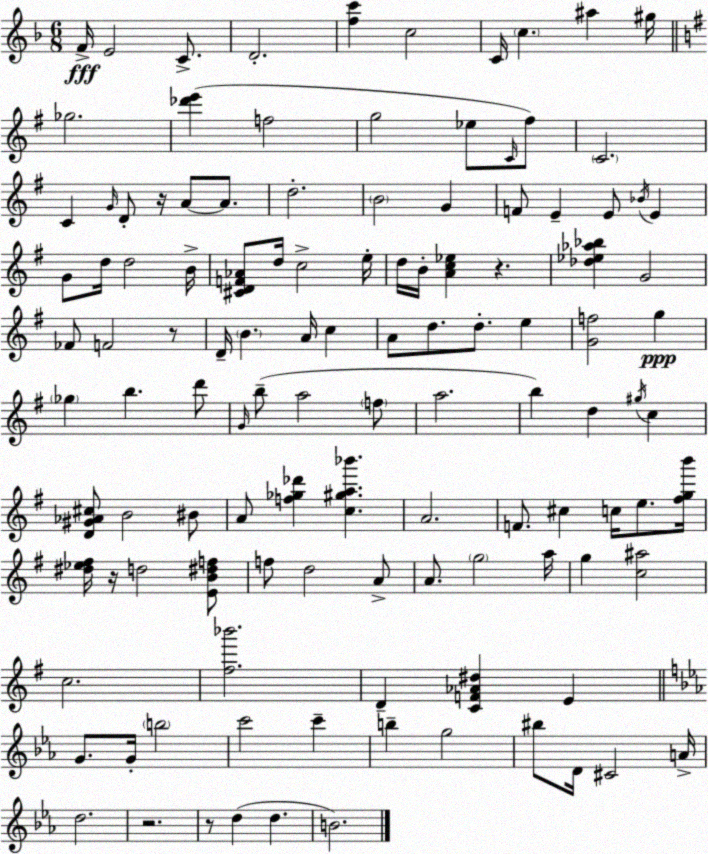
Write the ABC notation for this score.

X:1
T:
M:6/8
L:1/8
K:Dm
!fff!!accent!F/2 E4 !accent!C3/2 | .D6 | [fc']2 c4 | C/2 c3 ^a2 ^g/2 ||
K:Em
_g6 | ([_d'e']2 =f4 | g4 _e {C/2} f) | C6 |
C2 {G/2} .D z/2 A- A3/2 | .d6 | B4 G2 | =F !tenuto!E2 E {/_B/2} E2 |
G d/2 d4 !accent!B/2 | [^CD=F_A] d/2 !accent!=c4 .e/2 | d/2 .B/2 [Ac_e]2 z3 | [_d_e_a_b]2 G4 |
_F =F4 z | !tenuto!D/2 B3 A/2 c2 | A d3/2 .d3/2 e2 | [G=f]4 !ppp!g2 |
_g2 b3 d' | {G/2} (!tenuto!b a4 =f | a6 | b2) d2 {/^g/2} c2 |
[D^G_A^c] B4 ^B | A [=f_g_d']2 [c^ga_b']3 | A6 | =F3/2 ^c2 =c/2 e3/2 [^fgb']/2 |
[^d_ef]/2 z/2 =d4 [=EB^d=f] | =f d4 !accent!A | A3/2 g4 a/2 | g2 [c^a]4 |
c6 | [f_b']6 | !tenuto!D2 [C=F_A^d]2 E2 ||
K:Eb
G3/2 .G/2 =b4 | c'4 !tenuto!c'2 | !tenuto!=b2 g4 | ^b D/2 ^C4 !accent!=A/2 |
d6 | z6 | z (d2 d3 | =B6) |]